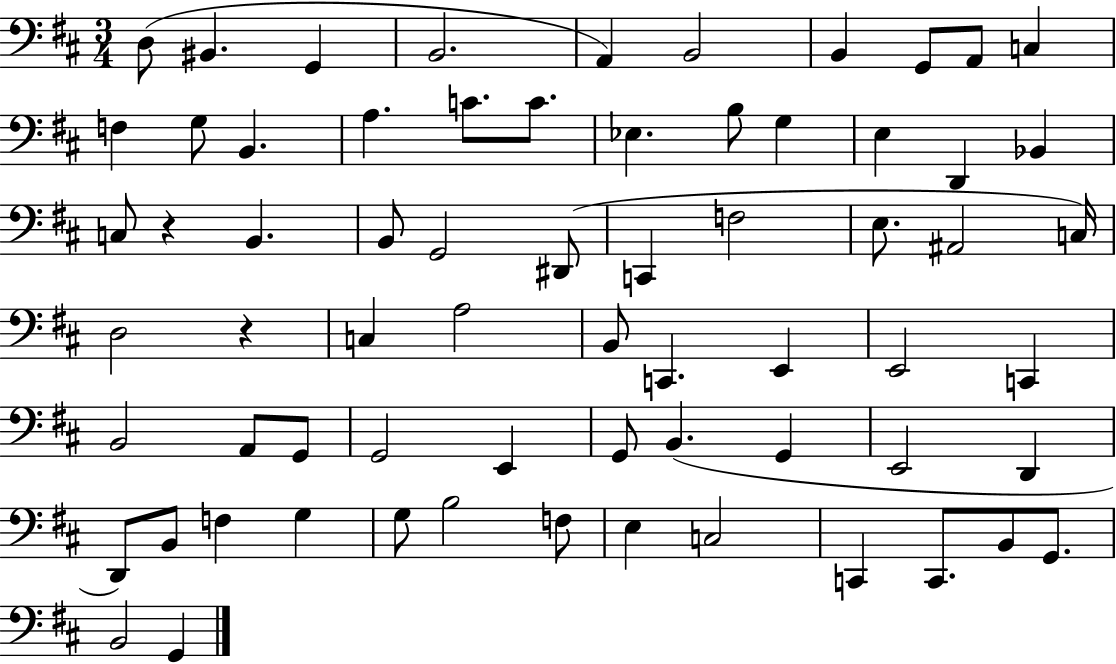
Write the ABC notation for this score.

X:1
T:
M:3/4
L:1/8
K:D clef=bass
(D, ^B,,3 G,,2 | B,,6 | A,,2) B,,4 | B,,2 G,, A,, =C,2 |
=F,2 G, B,,3 | A,3 =C3/2 =C3/2 | _E,3 B, G,2 | E,2 D,,2 _B,,2 |
=C, z2 B,,3 | B,, G,,4 (^D,, | =C,,2 =F,4 | E,3/2 ^A,,4 =C,/2) |
D,4 z2 | =C,2 A,4 | B,, =C,,3 E,,2 | E,,4 =C,,2 |
B,,4 A,, G,, | G,,4 E,,2 | G,, (B,,3 G,,2 | E,,4 D,,2 |
D,,) B,, =F,2 G,2 | G, B,4 =F, | E,2 =C,4 | =C,,2 =C,,3/2 B,, G,,3/2 |
B,,4 G,,2 |]